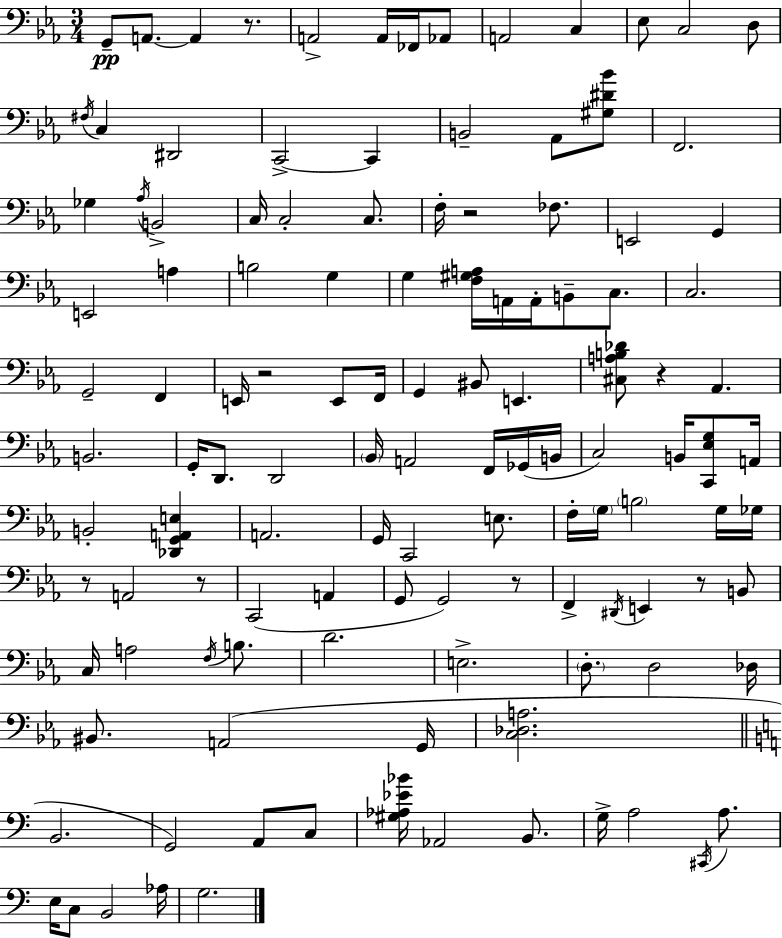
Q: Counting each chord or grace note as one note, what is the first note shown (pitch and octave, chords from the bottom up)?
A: G2